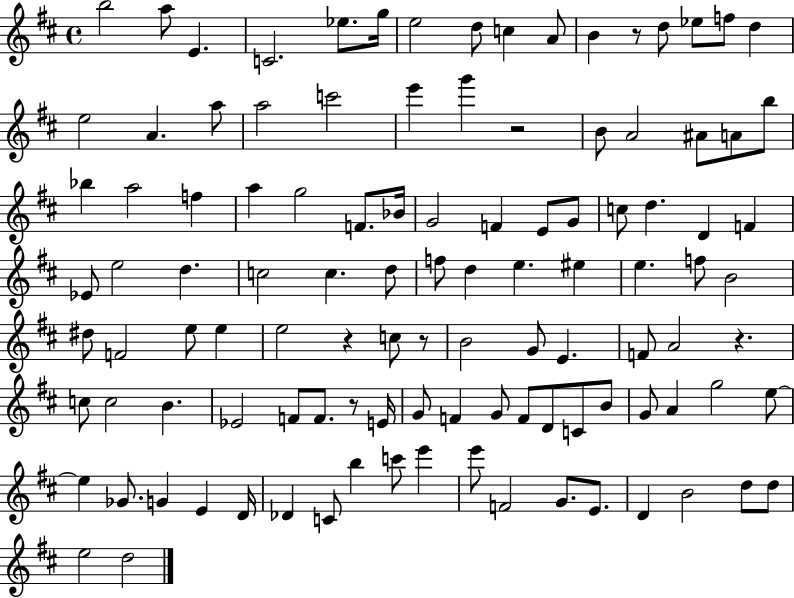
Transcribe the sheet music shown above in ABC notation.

X:1
T:
M:C
L:1/8
K:D
b4 a E3 | =C6 _e3/2 g/2 | e4 d =c2 A | B2 z d _e =f d2 |
e4 A3 a | a4 =c'4 | e'2 g'2 z4 | B A4 ^A =A b |
_b2 a4 =f2 | a2 g4 =F3/2 _B/2 | G4 =F2 E G | =c d3 D2 =F2 |
_E =e4 d3 | =c4 =c3 d | =f d2 e3 ^e2 | e3 =f B4 |
^d =F4 e e2 | e4 z2 =c z | B4 G E3 | =F A4 z3 |
=c =c4 B3 | _E4 =F =F3/2 z =E/2 | G =F2 G =F D =C B | G A2 g4 e- |
e2 _G3/2 =G2 E2 D/2 | _D2 =C b2 =c' e'2 | e' =F4 G3/2 E3/2 | D2 B4 d d |
e4 d4 |]